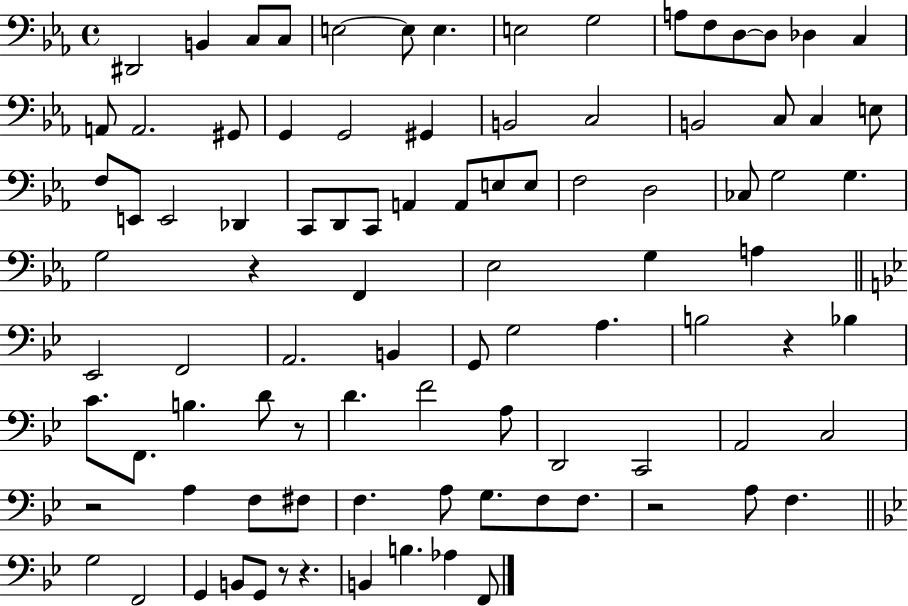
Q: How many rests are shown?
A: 7